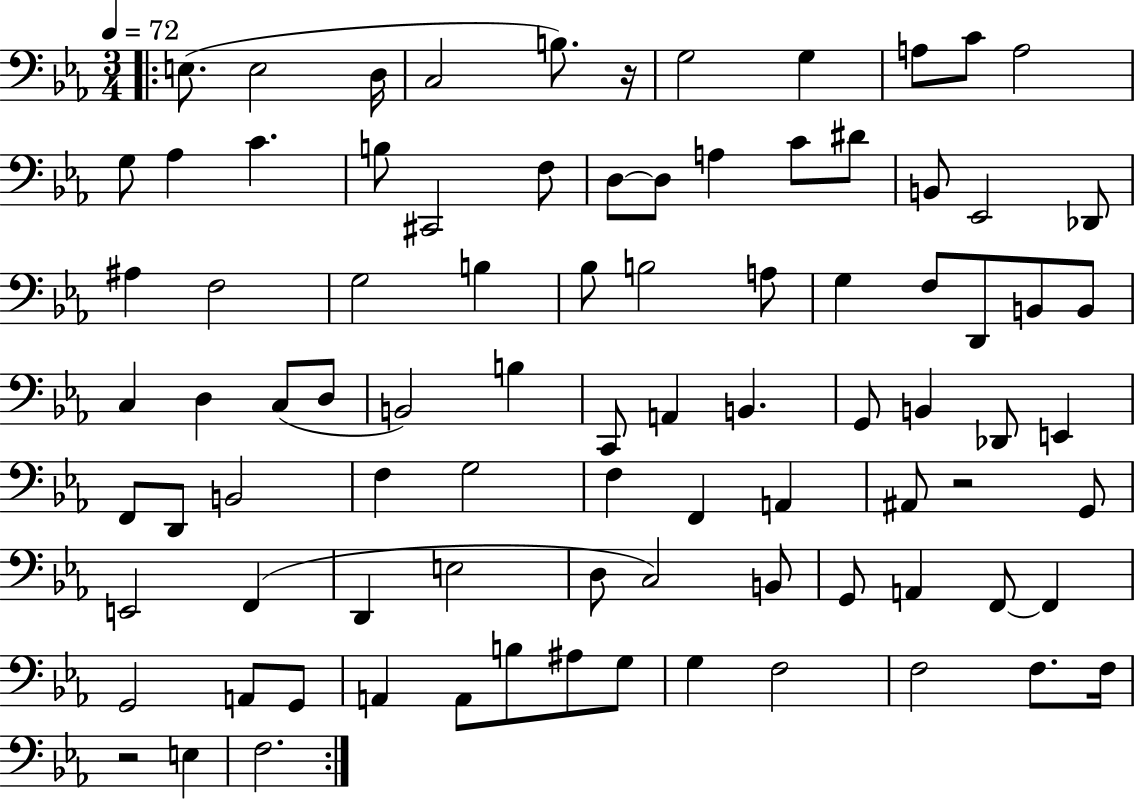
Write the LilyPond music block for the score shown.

{
  \clef bass
  \numericTimeSignature
  \time 3/4
  \key ees \major
  \tempo 4 = 72
  \repeat volta 2 { \bar ".|:" e8.( e2 d16 | c2 b8.) r16 | g2 g4 | a8 c'8 a2 | \break g8 aes4 c'4. | b8 cis,2 f8 | d8~ d8 a4 c'8 dis'8 | b,8 ees,2 des,8 | \break ais4 f2 | g2 b4 | bes8 b2 a8 | g4 f8 d,8 b,8 b,8 | \break c4 d4 c8( d8 | b,2) b4 | c,8 a,4 b,4. | g,8 b,4 des,8 e,4 | \break f,8 d,8 b,2 | f4 g2 | f4 f,4 a,4 | ais,8 r2 g,8 | \break e,2 f,4( | d,4 e2 | d8 c2) b,8 | g,8 a,4 f,8~ f,4 | \break g,2 a,8 g,8 | a,4 a,8 b8 ais8 g8 | g4 f2 | f2 f8. f16 | \break r2 e4 | f2. | }
}